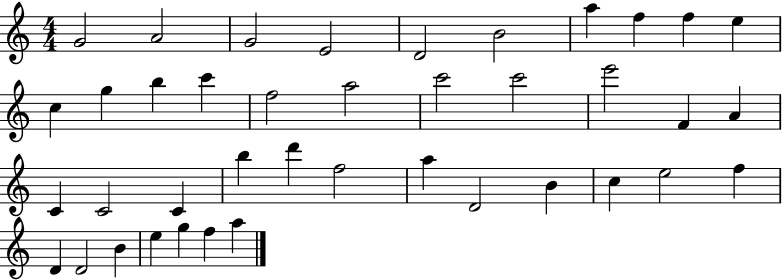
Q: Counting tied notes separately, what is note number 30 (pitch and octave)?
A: B4